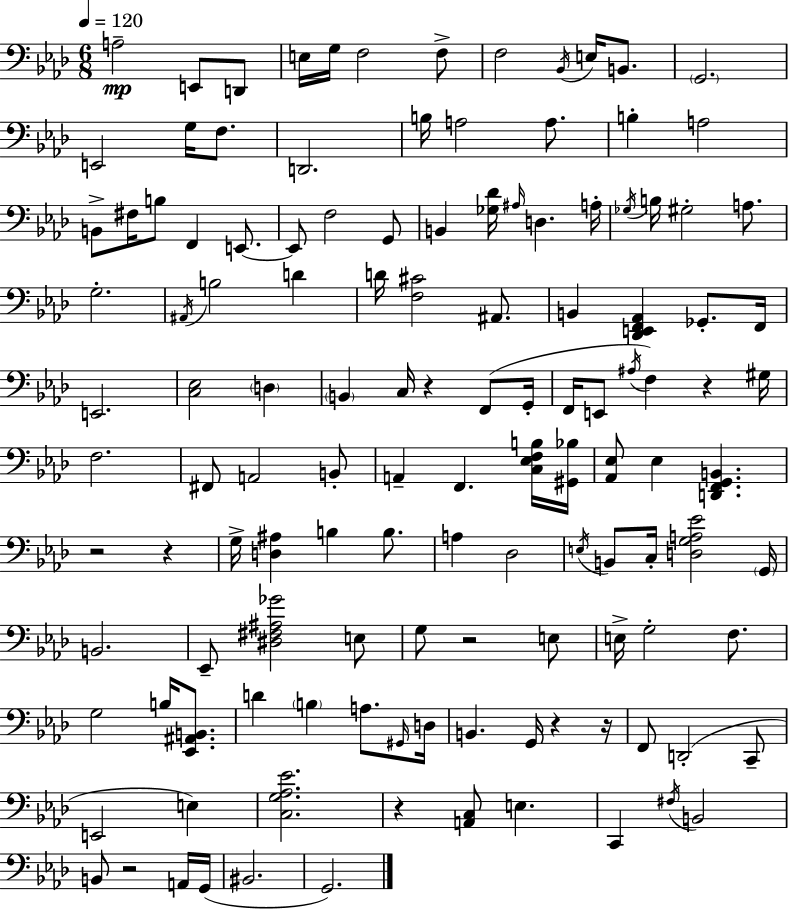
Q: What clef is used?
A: bass